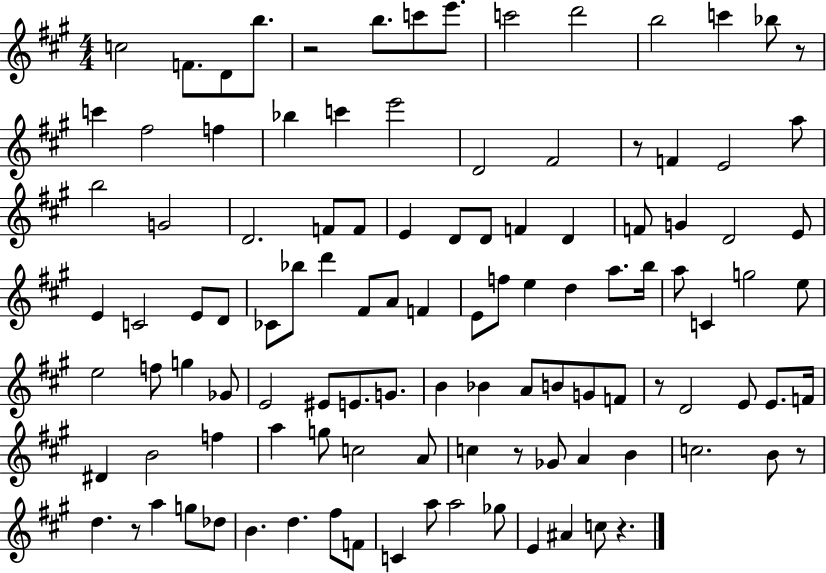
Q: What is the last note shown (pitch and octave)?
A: C5